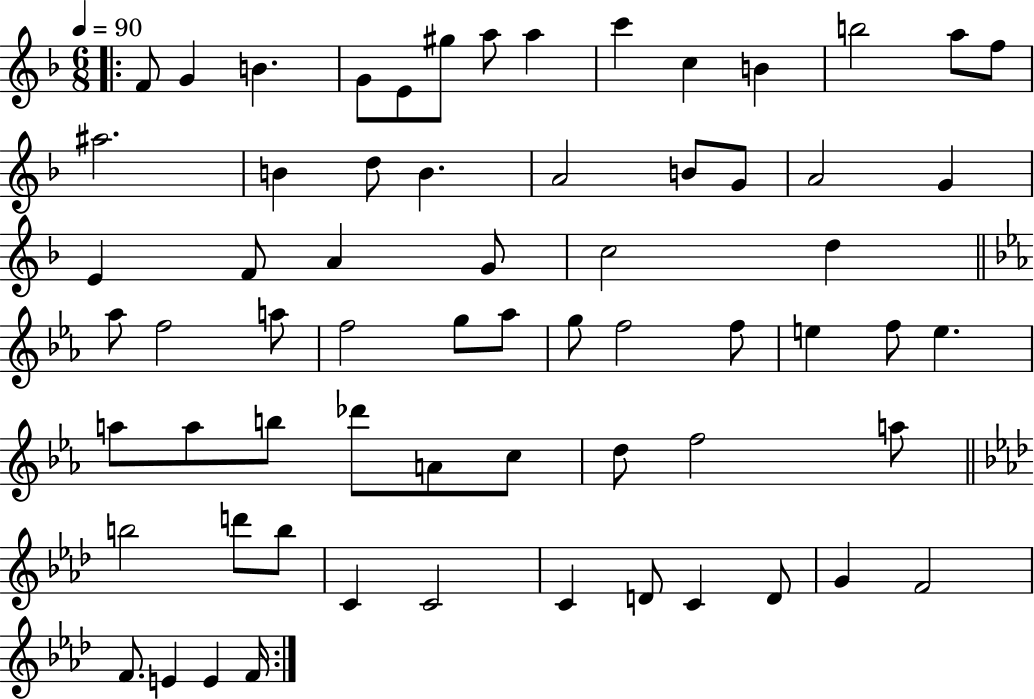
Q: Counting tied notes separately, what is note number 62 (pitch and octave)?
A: F4